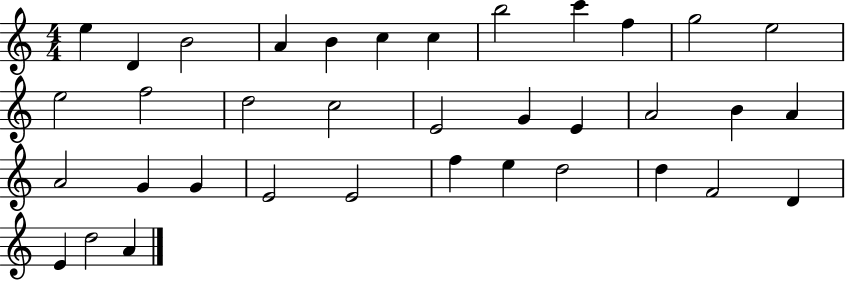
E5/q D4/q B4/h A4/q B4/q C5/q C5/q B5/h C6/q F5/q G5/h E5/h E5/h F5/h D5/h C5/h E4/h G4/q E4/q A4/h B4/q A4/q A4/h G4/q G4/q E4/h E4/h F5/q E5/q D5/h D5/q F4/h D4/q E4/q D5/h A4/q